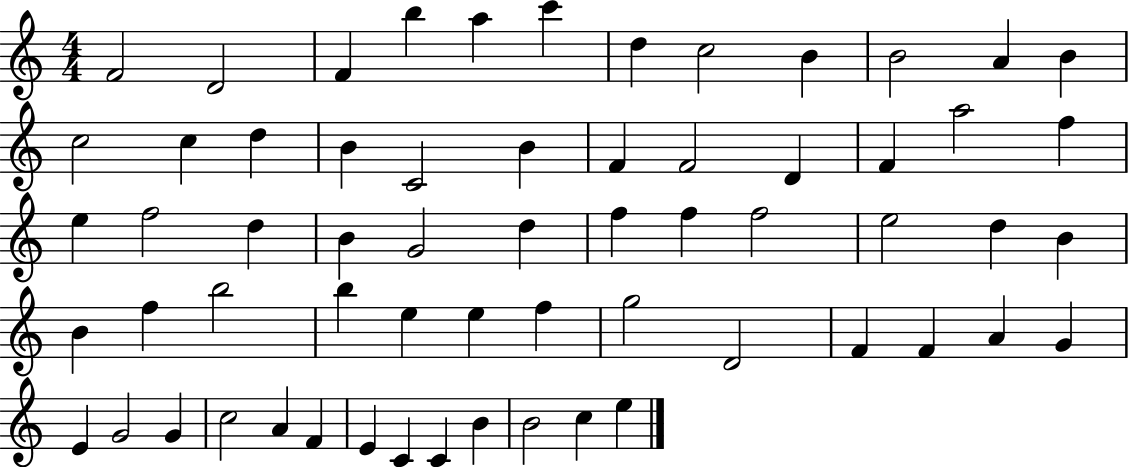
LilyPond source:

{
  \clef treble
  \numericTimeSignature
  \time 4/4
  \key c \major
  f'2 d'2 | f'4 b''4 a''4 c'''4 | d''4 c''2 b'4 | b'2 a'4 b'4 | \break c''2 c''4 d''4 | b'4 c'2 b'4 | f'4 f'2 d'4 | f'4 a''2 f''4 | \break e''4 f''2 d''4 | b'4 g'2 d''4 | f''4 f''4 f''2 | e''2 d''4 b'4 | \break b'4 f''4 b''2 | b''4 e''4 e''4 f''4 | g''2 d'2 | f'4 f'4 a'4 g'4 | \break e'4 g'2 g'4 | c''2 a'4 f'4 | e'4 c'4 c'4 b'4 | b'2 c''4 e''4 | \break \bar "|."
}